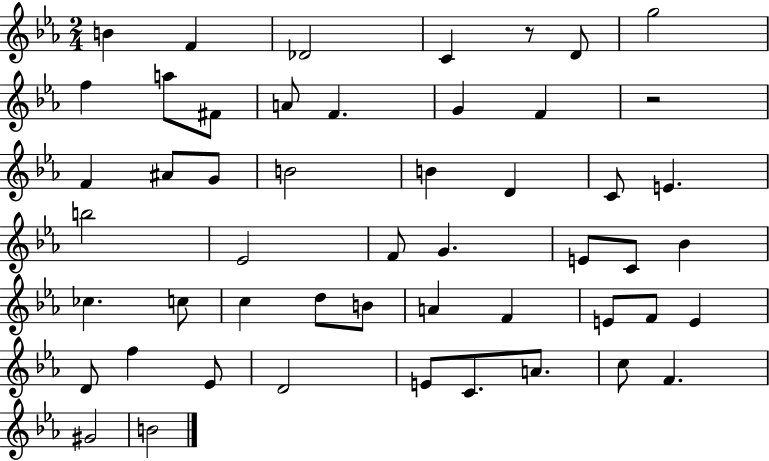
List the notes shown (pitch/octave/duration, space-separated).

B4/q F4/q Db4/h C4/q R/e D4/e G5/h F5/q A5/e F#4/e A4/e F4/q. G4/q F4/q R/h F4/q A#4/e G4/e B4/h B4/q D4/q C4/e E4/q. B5/h Eb4/h F4/e G4/q. E4/e C4/e Bb4/q Cb5/q. C5/e C5/q D5/e B4/e A4/q F4/q E4/e F4/e E4/q D4/e F5/q Eb4/e D4/h E4/e C4/e. A4/e. C5/e F4/q. G#4/h B4/h